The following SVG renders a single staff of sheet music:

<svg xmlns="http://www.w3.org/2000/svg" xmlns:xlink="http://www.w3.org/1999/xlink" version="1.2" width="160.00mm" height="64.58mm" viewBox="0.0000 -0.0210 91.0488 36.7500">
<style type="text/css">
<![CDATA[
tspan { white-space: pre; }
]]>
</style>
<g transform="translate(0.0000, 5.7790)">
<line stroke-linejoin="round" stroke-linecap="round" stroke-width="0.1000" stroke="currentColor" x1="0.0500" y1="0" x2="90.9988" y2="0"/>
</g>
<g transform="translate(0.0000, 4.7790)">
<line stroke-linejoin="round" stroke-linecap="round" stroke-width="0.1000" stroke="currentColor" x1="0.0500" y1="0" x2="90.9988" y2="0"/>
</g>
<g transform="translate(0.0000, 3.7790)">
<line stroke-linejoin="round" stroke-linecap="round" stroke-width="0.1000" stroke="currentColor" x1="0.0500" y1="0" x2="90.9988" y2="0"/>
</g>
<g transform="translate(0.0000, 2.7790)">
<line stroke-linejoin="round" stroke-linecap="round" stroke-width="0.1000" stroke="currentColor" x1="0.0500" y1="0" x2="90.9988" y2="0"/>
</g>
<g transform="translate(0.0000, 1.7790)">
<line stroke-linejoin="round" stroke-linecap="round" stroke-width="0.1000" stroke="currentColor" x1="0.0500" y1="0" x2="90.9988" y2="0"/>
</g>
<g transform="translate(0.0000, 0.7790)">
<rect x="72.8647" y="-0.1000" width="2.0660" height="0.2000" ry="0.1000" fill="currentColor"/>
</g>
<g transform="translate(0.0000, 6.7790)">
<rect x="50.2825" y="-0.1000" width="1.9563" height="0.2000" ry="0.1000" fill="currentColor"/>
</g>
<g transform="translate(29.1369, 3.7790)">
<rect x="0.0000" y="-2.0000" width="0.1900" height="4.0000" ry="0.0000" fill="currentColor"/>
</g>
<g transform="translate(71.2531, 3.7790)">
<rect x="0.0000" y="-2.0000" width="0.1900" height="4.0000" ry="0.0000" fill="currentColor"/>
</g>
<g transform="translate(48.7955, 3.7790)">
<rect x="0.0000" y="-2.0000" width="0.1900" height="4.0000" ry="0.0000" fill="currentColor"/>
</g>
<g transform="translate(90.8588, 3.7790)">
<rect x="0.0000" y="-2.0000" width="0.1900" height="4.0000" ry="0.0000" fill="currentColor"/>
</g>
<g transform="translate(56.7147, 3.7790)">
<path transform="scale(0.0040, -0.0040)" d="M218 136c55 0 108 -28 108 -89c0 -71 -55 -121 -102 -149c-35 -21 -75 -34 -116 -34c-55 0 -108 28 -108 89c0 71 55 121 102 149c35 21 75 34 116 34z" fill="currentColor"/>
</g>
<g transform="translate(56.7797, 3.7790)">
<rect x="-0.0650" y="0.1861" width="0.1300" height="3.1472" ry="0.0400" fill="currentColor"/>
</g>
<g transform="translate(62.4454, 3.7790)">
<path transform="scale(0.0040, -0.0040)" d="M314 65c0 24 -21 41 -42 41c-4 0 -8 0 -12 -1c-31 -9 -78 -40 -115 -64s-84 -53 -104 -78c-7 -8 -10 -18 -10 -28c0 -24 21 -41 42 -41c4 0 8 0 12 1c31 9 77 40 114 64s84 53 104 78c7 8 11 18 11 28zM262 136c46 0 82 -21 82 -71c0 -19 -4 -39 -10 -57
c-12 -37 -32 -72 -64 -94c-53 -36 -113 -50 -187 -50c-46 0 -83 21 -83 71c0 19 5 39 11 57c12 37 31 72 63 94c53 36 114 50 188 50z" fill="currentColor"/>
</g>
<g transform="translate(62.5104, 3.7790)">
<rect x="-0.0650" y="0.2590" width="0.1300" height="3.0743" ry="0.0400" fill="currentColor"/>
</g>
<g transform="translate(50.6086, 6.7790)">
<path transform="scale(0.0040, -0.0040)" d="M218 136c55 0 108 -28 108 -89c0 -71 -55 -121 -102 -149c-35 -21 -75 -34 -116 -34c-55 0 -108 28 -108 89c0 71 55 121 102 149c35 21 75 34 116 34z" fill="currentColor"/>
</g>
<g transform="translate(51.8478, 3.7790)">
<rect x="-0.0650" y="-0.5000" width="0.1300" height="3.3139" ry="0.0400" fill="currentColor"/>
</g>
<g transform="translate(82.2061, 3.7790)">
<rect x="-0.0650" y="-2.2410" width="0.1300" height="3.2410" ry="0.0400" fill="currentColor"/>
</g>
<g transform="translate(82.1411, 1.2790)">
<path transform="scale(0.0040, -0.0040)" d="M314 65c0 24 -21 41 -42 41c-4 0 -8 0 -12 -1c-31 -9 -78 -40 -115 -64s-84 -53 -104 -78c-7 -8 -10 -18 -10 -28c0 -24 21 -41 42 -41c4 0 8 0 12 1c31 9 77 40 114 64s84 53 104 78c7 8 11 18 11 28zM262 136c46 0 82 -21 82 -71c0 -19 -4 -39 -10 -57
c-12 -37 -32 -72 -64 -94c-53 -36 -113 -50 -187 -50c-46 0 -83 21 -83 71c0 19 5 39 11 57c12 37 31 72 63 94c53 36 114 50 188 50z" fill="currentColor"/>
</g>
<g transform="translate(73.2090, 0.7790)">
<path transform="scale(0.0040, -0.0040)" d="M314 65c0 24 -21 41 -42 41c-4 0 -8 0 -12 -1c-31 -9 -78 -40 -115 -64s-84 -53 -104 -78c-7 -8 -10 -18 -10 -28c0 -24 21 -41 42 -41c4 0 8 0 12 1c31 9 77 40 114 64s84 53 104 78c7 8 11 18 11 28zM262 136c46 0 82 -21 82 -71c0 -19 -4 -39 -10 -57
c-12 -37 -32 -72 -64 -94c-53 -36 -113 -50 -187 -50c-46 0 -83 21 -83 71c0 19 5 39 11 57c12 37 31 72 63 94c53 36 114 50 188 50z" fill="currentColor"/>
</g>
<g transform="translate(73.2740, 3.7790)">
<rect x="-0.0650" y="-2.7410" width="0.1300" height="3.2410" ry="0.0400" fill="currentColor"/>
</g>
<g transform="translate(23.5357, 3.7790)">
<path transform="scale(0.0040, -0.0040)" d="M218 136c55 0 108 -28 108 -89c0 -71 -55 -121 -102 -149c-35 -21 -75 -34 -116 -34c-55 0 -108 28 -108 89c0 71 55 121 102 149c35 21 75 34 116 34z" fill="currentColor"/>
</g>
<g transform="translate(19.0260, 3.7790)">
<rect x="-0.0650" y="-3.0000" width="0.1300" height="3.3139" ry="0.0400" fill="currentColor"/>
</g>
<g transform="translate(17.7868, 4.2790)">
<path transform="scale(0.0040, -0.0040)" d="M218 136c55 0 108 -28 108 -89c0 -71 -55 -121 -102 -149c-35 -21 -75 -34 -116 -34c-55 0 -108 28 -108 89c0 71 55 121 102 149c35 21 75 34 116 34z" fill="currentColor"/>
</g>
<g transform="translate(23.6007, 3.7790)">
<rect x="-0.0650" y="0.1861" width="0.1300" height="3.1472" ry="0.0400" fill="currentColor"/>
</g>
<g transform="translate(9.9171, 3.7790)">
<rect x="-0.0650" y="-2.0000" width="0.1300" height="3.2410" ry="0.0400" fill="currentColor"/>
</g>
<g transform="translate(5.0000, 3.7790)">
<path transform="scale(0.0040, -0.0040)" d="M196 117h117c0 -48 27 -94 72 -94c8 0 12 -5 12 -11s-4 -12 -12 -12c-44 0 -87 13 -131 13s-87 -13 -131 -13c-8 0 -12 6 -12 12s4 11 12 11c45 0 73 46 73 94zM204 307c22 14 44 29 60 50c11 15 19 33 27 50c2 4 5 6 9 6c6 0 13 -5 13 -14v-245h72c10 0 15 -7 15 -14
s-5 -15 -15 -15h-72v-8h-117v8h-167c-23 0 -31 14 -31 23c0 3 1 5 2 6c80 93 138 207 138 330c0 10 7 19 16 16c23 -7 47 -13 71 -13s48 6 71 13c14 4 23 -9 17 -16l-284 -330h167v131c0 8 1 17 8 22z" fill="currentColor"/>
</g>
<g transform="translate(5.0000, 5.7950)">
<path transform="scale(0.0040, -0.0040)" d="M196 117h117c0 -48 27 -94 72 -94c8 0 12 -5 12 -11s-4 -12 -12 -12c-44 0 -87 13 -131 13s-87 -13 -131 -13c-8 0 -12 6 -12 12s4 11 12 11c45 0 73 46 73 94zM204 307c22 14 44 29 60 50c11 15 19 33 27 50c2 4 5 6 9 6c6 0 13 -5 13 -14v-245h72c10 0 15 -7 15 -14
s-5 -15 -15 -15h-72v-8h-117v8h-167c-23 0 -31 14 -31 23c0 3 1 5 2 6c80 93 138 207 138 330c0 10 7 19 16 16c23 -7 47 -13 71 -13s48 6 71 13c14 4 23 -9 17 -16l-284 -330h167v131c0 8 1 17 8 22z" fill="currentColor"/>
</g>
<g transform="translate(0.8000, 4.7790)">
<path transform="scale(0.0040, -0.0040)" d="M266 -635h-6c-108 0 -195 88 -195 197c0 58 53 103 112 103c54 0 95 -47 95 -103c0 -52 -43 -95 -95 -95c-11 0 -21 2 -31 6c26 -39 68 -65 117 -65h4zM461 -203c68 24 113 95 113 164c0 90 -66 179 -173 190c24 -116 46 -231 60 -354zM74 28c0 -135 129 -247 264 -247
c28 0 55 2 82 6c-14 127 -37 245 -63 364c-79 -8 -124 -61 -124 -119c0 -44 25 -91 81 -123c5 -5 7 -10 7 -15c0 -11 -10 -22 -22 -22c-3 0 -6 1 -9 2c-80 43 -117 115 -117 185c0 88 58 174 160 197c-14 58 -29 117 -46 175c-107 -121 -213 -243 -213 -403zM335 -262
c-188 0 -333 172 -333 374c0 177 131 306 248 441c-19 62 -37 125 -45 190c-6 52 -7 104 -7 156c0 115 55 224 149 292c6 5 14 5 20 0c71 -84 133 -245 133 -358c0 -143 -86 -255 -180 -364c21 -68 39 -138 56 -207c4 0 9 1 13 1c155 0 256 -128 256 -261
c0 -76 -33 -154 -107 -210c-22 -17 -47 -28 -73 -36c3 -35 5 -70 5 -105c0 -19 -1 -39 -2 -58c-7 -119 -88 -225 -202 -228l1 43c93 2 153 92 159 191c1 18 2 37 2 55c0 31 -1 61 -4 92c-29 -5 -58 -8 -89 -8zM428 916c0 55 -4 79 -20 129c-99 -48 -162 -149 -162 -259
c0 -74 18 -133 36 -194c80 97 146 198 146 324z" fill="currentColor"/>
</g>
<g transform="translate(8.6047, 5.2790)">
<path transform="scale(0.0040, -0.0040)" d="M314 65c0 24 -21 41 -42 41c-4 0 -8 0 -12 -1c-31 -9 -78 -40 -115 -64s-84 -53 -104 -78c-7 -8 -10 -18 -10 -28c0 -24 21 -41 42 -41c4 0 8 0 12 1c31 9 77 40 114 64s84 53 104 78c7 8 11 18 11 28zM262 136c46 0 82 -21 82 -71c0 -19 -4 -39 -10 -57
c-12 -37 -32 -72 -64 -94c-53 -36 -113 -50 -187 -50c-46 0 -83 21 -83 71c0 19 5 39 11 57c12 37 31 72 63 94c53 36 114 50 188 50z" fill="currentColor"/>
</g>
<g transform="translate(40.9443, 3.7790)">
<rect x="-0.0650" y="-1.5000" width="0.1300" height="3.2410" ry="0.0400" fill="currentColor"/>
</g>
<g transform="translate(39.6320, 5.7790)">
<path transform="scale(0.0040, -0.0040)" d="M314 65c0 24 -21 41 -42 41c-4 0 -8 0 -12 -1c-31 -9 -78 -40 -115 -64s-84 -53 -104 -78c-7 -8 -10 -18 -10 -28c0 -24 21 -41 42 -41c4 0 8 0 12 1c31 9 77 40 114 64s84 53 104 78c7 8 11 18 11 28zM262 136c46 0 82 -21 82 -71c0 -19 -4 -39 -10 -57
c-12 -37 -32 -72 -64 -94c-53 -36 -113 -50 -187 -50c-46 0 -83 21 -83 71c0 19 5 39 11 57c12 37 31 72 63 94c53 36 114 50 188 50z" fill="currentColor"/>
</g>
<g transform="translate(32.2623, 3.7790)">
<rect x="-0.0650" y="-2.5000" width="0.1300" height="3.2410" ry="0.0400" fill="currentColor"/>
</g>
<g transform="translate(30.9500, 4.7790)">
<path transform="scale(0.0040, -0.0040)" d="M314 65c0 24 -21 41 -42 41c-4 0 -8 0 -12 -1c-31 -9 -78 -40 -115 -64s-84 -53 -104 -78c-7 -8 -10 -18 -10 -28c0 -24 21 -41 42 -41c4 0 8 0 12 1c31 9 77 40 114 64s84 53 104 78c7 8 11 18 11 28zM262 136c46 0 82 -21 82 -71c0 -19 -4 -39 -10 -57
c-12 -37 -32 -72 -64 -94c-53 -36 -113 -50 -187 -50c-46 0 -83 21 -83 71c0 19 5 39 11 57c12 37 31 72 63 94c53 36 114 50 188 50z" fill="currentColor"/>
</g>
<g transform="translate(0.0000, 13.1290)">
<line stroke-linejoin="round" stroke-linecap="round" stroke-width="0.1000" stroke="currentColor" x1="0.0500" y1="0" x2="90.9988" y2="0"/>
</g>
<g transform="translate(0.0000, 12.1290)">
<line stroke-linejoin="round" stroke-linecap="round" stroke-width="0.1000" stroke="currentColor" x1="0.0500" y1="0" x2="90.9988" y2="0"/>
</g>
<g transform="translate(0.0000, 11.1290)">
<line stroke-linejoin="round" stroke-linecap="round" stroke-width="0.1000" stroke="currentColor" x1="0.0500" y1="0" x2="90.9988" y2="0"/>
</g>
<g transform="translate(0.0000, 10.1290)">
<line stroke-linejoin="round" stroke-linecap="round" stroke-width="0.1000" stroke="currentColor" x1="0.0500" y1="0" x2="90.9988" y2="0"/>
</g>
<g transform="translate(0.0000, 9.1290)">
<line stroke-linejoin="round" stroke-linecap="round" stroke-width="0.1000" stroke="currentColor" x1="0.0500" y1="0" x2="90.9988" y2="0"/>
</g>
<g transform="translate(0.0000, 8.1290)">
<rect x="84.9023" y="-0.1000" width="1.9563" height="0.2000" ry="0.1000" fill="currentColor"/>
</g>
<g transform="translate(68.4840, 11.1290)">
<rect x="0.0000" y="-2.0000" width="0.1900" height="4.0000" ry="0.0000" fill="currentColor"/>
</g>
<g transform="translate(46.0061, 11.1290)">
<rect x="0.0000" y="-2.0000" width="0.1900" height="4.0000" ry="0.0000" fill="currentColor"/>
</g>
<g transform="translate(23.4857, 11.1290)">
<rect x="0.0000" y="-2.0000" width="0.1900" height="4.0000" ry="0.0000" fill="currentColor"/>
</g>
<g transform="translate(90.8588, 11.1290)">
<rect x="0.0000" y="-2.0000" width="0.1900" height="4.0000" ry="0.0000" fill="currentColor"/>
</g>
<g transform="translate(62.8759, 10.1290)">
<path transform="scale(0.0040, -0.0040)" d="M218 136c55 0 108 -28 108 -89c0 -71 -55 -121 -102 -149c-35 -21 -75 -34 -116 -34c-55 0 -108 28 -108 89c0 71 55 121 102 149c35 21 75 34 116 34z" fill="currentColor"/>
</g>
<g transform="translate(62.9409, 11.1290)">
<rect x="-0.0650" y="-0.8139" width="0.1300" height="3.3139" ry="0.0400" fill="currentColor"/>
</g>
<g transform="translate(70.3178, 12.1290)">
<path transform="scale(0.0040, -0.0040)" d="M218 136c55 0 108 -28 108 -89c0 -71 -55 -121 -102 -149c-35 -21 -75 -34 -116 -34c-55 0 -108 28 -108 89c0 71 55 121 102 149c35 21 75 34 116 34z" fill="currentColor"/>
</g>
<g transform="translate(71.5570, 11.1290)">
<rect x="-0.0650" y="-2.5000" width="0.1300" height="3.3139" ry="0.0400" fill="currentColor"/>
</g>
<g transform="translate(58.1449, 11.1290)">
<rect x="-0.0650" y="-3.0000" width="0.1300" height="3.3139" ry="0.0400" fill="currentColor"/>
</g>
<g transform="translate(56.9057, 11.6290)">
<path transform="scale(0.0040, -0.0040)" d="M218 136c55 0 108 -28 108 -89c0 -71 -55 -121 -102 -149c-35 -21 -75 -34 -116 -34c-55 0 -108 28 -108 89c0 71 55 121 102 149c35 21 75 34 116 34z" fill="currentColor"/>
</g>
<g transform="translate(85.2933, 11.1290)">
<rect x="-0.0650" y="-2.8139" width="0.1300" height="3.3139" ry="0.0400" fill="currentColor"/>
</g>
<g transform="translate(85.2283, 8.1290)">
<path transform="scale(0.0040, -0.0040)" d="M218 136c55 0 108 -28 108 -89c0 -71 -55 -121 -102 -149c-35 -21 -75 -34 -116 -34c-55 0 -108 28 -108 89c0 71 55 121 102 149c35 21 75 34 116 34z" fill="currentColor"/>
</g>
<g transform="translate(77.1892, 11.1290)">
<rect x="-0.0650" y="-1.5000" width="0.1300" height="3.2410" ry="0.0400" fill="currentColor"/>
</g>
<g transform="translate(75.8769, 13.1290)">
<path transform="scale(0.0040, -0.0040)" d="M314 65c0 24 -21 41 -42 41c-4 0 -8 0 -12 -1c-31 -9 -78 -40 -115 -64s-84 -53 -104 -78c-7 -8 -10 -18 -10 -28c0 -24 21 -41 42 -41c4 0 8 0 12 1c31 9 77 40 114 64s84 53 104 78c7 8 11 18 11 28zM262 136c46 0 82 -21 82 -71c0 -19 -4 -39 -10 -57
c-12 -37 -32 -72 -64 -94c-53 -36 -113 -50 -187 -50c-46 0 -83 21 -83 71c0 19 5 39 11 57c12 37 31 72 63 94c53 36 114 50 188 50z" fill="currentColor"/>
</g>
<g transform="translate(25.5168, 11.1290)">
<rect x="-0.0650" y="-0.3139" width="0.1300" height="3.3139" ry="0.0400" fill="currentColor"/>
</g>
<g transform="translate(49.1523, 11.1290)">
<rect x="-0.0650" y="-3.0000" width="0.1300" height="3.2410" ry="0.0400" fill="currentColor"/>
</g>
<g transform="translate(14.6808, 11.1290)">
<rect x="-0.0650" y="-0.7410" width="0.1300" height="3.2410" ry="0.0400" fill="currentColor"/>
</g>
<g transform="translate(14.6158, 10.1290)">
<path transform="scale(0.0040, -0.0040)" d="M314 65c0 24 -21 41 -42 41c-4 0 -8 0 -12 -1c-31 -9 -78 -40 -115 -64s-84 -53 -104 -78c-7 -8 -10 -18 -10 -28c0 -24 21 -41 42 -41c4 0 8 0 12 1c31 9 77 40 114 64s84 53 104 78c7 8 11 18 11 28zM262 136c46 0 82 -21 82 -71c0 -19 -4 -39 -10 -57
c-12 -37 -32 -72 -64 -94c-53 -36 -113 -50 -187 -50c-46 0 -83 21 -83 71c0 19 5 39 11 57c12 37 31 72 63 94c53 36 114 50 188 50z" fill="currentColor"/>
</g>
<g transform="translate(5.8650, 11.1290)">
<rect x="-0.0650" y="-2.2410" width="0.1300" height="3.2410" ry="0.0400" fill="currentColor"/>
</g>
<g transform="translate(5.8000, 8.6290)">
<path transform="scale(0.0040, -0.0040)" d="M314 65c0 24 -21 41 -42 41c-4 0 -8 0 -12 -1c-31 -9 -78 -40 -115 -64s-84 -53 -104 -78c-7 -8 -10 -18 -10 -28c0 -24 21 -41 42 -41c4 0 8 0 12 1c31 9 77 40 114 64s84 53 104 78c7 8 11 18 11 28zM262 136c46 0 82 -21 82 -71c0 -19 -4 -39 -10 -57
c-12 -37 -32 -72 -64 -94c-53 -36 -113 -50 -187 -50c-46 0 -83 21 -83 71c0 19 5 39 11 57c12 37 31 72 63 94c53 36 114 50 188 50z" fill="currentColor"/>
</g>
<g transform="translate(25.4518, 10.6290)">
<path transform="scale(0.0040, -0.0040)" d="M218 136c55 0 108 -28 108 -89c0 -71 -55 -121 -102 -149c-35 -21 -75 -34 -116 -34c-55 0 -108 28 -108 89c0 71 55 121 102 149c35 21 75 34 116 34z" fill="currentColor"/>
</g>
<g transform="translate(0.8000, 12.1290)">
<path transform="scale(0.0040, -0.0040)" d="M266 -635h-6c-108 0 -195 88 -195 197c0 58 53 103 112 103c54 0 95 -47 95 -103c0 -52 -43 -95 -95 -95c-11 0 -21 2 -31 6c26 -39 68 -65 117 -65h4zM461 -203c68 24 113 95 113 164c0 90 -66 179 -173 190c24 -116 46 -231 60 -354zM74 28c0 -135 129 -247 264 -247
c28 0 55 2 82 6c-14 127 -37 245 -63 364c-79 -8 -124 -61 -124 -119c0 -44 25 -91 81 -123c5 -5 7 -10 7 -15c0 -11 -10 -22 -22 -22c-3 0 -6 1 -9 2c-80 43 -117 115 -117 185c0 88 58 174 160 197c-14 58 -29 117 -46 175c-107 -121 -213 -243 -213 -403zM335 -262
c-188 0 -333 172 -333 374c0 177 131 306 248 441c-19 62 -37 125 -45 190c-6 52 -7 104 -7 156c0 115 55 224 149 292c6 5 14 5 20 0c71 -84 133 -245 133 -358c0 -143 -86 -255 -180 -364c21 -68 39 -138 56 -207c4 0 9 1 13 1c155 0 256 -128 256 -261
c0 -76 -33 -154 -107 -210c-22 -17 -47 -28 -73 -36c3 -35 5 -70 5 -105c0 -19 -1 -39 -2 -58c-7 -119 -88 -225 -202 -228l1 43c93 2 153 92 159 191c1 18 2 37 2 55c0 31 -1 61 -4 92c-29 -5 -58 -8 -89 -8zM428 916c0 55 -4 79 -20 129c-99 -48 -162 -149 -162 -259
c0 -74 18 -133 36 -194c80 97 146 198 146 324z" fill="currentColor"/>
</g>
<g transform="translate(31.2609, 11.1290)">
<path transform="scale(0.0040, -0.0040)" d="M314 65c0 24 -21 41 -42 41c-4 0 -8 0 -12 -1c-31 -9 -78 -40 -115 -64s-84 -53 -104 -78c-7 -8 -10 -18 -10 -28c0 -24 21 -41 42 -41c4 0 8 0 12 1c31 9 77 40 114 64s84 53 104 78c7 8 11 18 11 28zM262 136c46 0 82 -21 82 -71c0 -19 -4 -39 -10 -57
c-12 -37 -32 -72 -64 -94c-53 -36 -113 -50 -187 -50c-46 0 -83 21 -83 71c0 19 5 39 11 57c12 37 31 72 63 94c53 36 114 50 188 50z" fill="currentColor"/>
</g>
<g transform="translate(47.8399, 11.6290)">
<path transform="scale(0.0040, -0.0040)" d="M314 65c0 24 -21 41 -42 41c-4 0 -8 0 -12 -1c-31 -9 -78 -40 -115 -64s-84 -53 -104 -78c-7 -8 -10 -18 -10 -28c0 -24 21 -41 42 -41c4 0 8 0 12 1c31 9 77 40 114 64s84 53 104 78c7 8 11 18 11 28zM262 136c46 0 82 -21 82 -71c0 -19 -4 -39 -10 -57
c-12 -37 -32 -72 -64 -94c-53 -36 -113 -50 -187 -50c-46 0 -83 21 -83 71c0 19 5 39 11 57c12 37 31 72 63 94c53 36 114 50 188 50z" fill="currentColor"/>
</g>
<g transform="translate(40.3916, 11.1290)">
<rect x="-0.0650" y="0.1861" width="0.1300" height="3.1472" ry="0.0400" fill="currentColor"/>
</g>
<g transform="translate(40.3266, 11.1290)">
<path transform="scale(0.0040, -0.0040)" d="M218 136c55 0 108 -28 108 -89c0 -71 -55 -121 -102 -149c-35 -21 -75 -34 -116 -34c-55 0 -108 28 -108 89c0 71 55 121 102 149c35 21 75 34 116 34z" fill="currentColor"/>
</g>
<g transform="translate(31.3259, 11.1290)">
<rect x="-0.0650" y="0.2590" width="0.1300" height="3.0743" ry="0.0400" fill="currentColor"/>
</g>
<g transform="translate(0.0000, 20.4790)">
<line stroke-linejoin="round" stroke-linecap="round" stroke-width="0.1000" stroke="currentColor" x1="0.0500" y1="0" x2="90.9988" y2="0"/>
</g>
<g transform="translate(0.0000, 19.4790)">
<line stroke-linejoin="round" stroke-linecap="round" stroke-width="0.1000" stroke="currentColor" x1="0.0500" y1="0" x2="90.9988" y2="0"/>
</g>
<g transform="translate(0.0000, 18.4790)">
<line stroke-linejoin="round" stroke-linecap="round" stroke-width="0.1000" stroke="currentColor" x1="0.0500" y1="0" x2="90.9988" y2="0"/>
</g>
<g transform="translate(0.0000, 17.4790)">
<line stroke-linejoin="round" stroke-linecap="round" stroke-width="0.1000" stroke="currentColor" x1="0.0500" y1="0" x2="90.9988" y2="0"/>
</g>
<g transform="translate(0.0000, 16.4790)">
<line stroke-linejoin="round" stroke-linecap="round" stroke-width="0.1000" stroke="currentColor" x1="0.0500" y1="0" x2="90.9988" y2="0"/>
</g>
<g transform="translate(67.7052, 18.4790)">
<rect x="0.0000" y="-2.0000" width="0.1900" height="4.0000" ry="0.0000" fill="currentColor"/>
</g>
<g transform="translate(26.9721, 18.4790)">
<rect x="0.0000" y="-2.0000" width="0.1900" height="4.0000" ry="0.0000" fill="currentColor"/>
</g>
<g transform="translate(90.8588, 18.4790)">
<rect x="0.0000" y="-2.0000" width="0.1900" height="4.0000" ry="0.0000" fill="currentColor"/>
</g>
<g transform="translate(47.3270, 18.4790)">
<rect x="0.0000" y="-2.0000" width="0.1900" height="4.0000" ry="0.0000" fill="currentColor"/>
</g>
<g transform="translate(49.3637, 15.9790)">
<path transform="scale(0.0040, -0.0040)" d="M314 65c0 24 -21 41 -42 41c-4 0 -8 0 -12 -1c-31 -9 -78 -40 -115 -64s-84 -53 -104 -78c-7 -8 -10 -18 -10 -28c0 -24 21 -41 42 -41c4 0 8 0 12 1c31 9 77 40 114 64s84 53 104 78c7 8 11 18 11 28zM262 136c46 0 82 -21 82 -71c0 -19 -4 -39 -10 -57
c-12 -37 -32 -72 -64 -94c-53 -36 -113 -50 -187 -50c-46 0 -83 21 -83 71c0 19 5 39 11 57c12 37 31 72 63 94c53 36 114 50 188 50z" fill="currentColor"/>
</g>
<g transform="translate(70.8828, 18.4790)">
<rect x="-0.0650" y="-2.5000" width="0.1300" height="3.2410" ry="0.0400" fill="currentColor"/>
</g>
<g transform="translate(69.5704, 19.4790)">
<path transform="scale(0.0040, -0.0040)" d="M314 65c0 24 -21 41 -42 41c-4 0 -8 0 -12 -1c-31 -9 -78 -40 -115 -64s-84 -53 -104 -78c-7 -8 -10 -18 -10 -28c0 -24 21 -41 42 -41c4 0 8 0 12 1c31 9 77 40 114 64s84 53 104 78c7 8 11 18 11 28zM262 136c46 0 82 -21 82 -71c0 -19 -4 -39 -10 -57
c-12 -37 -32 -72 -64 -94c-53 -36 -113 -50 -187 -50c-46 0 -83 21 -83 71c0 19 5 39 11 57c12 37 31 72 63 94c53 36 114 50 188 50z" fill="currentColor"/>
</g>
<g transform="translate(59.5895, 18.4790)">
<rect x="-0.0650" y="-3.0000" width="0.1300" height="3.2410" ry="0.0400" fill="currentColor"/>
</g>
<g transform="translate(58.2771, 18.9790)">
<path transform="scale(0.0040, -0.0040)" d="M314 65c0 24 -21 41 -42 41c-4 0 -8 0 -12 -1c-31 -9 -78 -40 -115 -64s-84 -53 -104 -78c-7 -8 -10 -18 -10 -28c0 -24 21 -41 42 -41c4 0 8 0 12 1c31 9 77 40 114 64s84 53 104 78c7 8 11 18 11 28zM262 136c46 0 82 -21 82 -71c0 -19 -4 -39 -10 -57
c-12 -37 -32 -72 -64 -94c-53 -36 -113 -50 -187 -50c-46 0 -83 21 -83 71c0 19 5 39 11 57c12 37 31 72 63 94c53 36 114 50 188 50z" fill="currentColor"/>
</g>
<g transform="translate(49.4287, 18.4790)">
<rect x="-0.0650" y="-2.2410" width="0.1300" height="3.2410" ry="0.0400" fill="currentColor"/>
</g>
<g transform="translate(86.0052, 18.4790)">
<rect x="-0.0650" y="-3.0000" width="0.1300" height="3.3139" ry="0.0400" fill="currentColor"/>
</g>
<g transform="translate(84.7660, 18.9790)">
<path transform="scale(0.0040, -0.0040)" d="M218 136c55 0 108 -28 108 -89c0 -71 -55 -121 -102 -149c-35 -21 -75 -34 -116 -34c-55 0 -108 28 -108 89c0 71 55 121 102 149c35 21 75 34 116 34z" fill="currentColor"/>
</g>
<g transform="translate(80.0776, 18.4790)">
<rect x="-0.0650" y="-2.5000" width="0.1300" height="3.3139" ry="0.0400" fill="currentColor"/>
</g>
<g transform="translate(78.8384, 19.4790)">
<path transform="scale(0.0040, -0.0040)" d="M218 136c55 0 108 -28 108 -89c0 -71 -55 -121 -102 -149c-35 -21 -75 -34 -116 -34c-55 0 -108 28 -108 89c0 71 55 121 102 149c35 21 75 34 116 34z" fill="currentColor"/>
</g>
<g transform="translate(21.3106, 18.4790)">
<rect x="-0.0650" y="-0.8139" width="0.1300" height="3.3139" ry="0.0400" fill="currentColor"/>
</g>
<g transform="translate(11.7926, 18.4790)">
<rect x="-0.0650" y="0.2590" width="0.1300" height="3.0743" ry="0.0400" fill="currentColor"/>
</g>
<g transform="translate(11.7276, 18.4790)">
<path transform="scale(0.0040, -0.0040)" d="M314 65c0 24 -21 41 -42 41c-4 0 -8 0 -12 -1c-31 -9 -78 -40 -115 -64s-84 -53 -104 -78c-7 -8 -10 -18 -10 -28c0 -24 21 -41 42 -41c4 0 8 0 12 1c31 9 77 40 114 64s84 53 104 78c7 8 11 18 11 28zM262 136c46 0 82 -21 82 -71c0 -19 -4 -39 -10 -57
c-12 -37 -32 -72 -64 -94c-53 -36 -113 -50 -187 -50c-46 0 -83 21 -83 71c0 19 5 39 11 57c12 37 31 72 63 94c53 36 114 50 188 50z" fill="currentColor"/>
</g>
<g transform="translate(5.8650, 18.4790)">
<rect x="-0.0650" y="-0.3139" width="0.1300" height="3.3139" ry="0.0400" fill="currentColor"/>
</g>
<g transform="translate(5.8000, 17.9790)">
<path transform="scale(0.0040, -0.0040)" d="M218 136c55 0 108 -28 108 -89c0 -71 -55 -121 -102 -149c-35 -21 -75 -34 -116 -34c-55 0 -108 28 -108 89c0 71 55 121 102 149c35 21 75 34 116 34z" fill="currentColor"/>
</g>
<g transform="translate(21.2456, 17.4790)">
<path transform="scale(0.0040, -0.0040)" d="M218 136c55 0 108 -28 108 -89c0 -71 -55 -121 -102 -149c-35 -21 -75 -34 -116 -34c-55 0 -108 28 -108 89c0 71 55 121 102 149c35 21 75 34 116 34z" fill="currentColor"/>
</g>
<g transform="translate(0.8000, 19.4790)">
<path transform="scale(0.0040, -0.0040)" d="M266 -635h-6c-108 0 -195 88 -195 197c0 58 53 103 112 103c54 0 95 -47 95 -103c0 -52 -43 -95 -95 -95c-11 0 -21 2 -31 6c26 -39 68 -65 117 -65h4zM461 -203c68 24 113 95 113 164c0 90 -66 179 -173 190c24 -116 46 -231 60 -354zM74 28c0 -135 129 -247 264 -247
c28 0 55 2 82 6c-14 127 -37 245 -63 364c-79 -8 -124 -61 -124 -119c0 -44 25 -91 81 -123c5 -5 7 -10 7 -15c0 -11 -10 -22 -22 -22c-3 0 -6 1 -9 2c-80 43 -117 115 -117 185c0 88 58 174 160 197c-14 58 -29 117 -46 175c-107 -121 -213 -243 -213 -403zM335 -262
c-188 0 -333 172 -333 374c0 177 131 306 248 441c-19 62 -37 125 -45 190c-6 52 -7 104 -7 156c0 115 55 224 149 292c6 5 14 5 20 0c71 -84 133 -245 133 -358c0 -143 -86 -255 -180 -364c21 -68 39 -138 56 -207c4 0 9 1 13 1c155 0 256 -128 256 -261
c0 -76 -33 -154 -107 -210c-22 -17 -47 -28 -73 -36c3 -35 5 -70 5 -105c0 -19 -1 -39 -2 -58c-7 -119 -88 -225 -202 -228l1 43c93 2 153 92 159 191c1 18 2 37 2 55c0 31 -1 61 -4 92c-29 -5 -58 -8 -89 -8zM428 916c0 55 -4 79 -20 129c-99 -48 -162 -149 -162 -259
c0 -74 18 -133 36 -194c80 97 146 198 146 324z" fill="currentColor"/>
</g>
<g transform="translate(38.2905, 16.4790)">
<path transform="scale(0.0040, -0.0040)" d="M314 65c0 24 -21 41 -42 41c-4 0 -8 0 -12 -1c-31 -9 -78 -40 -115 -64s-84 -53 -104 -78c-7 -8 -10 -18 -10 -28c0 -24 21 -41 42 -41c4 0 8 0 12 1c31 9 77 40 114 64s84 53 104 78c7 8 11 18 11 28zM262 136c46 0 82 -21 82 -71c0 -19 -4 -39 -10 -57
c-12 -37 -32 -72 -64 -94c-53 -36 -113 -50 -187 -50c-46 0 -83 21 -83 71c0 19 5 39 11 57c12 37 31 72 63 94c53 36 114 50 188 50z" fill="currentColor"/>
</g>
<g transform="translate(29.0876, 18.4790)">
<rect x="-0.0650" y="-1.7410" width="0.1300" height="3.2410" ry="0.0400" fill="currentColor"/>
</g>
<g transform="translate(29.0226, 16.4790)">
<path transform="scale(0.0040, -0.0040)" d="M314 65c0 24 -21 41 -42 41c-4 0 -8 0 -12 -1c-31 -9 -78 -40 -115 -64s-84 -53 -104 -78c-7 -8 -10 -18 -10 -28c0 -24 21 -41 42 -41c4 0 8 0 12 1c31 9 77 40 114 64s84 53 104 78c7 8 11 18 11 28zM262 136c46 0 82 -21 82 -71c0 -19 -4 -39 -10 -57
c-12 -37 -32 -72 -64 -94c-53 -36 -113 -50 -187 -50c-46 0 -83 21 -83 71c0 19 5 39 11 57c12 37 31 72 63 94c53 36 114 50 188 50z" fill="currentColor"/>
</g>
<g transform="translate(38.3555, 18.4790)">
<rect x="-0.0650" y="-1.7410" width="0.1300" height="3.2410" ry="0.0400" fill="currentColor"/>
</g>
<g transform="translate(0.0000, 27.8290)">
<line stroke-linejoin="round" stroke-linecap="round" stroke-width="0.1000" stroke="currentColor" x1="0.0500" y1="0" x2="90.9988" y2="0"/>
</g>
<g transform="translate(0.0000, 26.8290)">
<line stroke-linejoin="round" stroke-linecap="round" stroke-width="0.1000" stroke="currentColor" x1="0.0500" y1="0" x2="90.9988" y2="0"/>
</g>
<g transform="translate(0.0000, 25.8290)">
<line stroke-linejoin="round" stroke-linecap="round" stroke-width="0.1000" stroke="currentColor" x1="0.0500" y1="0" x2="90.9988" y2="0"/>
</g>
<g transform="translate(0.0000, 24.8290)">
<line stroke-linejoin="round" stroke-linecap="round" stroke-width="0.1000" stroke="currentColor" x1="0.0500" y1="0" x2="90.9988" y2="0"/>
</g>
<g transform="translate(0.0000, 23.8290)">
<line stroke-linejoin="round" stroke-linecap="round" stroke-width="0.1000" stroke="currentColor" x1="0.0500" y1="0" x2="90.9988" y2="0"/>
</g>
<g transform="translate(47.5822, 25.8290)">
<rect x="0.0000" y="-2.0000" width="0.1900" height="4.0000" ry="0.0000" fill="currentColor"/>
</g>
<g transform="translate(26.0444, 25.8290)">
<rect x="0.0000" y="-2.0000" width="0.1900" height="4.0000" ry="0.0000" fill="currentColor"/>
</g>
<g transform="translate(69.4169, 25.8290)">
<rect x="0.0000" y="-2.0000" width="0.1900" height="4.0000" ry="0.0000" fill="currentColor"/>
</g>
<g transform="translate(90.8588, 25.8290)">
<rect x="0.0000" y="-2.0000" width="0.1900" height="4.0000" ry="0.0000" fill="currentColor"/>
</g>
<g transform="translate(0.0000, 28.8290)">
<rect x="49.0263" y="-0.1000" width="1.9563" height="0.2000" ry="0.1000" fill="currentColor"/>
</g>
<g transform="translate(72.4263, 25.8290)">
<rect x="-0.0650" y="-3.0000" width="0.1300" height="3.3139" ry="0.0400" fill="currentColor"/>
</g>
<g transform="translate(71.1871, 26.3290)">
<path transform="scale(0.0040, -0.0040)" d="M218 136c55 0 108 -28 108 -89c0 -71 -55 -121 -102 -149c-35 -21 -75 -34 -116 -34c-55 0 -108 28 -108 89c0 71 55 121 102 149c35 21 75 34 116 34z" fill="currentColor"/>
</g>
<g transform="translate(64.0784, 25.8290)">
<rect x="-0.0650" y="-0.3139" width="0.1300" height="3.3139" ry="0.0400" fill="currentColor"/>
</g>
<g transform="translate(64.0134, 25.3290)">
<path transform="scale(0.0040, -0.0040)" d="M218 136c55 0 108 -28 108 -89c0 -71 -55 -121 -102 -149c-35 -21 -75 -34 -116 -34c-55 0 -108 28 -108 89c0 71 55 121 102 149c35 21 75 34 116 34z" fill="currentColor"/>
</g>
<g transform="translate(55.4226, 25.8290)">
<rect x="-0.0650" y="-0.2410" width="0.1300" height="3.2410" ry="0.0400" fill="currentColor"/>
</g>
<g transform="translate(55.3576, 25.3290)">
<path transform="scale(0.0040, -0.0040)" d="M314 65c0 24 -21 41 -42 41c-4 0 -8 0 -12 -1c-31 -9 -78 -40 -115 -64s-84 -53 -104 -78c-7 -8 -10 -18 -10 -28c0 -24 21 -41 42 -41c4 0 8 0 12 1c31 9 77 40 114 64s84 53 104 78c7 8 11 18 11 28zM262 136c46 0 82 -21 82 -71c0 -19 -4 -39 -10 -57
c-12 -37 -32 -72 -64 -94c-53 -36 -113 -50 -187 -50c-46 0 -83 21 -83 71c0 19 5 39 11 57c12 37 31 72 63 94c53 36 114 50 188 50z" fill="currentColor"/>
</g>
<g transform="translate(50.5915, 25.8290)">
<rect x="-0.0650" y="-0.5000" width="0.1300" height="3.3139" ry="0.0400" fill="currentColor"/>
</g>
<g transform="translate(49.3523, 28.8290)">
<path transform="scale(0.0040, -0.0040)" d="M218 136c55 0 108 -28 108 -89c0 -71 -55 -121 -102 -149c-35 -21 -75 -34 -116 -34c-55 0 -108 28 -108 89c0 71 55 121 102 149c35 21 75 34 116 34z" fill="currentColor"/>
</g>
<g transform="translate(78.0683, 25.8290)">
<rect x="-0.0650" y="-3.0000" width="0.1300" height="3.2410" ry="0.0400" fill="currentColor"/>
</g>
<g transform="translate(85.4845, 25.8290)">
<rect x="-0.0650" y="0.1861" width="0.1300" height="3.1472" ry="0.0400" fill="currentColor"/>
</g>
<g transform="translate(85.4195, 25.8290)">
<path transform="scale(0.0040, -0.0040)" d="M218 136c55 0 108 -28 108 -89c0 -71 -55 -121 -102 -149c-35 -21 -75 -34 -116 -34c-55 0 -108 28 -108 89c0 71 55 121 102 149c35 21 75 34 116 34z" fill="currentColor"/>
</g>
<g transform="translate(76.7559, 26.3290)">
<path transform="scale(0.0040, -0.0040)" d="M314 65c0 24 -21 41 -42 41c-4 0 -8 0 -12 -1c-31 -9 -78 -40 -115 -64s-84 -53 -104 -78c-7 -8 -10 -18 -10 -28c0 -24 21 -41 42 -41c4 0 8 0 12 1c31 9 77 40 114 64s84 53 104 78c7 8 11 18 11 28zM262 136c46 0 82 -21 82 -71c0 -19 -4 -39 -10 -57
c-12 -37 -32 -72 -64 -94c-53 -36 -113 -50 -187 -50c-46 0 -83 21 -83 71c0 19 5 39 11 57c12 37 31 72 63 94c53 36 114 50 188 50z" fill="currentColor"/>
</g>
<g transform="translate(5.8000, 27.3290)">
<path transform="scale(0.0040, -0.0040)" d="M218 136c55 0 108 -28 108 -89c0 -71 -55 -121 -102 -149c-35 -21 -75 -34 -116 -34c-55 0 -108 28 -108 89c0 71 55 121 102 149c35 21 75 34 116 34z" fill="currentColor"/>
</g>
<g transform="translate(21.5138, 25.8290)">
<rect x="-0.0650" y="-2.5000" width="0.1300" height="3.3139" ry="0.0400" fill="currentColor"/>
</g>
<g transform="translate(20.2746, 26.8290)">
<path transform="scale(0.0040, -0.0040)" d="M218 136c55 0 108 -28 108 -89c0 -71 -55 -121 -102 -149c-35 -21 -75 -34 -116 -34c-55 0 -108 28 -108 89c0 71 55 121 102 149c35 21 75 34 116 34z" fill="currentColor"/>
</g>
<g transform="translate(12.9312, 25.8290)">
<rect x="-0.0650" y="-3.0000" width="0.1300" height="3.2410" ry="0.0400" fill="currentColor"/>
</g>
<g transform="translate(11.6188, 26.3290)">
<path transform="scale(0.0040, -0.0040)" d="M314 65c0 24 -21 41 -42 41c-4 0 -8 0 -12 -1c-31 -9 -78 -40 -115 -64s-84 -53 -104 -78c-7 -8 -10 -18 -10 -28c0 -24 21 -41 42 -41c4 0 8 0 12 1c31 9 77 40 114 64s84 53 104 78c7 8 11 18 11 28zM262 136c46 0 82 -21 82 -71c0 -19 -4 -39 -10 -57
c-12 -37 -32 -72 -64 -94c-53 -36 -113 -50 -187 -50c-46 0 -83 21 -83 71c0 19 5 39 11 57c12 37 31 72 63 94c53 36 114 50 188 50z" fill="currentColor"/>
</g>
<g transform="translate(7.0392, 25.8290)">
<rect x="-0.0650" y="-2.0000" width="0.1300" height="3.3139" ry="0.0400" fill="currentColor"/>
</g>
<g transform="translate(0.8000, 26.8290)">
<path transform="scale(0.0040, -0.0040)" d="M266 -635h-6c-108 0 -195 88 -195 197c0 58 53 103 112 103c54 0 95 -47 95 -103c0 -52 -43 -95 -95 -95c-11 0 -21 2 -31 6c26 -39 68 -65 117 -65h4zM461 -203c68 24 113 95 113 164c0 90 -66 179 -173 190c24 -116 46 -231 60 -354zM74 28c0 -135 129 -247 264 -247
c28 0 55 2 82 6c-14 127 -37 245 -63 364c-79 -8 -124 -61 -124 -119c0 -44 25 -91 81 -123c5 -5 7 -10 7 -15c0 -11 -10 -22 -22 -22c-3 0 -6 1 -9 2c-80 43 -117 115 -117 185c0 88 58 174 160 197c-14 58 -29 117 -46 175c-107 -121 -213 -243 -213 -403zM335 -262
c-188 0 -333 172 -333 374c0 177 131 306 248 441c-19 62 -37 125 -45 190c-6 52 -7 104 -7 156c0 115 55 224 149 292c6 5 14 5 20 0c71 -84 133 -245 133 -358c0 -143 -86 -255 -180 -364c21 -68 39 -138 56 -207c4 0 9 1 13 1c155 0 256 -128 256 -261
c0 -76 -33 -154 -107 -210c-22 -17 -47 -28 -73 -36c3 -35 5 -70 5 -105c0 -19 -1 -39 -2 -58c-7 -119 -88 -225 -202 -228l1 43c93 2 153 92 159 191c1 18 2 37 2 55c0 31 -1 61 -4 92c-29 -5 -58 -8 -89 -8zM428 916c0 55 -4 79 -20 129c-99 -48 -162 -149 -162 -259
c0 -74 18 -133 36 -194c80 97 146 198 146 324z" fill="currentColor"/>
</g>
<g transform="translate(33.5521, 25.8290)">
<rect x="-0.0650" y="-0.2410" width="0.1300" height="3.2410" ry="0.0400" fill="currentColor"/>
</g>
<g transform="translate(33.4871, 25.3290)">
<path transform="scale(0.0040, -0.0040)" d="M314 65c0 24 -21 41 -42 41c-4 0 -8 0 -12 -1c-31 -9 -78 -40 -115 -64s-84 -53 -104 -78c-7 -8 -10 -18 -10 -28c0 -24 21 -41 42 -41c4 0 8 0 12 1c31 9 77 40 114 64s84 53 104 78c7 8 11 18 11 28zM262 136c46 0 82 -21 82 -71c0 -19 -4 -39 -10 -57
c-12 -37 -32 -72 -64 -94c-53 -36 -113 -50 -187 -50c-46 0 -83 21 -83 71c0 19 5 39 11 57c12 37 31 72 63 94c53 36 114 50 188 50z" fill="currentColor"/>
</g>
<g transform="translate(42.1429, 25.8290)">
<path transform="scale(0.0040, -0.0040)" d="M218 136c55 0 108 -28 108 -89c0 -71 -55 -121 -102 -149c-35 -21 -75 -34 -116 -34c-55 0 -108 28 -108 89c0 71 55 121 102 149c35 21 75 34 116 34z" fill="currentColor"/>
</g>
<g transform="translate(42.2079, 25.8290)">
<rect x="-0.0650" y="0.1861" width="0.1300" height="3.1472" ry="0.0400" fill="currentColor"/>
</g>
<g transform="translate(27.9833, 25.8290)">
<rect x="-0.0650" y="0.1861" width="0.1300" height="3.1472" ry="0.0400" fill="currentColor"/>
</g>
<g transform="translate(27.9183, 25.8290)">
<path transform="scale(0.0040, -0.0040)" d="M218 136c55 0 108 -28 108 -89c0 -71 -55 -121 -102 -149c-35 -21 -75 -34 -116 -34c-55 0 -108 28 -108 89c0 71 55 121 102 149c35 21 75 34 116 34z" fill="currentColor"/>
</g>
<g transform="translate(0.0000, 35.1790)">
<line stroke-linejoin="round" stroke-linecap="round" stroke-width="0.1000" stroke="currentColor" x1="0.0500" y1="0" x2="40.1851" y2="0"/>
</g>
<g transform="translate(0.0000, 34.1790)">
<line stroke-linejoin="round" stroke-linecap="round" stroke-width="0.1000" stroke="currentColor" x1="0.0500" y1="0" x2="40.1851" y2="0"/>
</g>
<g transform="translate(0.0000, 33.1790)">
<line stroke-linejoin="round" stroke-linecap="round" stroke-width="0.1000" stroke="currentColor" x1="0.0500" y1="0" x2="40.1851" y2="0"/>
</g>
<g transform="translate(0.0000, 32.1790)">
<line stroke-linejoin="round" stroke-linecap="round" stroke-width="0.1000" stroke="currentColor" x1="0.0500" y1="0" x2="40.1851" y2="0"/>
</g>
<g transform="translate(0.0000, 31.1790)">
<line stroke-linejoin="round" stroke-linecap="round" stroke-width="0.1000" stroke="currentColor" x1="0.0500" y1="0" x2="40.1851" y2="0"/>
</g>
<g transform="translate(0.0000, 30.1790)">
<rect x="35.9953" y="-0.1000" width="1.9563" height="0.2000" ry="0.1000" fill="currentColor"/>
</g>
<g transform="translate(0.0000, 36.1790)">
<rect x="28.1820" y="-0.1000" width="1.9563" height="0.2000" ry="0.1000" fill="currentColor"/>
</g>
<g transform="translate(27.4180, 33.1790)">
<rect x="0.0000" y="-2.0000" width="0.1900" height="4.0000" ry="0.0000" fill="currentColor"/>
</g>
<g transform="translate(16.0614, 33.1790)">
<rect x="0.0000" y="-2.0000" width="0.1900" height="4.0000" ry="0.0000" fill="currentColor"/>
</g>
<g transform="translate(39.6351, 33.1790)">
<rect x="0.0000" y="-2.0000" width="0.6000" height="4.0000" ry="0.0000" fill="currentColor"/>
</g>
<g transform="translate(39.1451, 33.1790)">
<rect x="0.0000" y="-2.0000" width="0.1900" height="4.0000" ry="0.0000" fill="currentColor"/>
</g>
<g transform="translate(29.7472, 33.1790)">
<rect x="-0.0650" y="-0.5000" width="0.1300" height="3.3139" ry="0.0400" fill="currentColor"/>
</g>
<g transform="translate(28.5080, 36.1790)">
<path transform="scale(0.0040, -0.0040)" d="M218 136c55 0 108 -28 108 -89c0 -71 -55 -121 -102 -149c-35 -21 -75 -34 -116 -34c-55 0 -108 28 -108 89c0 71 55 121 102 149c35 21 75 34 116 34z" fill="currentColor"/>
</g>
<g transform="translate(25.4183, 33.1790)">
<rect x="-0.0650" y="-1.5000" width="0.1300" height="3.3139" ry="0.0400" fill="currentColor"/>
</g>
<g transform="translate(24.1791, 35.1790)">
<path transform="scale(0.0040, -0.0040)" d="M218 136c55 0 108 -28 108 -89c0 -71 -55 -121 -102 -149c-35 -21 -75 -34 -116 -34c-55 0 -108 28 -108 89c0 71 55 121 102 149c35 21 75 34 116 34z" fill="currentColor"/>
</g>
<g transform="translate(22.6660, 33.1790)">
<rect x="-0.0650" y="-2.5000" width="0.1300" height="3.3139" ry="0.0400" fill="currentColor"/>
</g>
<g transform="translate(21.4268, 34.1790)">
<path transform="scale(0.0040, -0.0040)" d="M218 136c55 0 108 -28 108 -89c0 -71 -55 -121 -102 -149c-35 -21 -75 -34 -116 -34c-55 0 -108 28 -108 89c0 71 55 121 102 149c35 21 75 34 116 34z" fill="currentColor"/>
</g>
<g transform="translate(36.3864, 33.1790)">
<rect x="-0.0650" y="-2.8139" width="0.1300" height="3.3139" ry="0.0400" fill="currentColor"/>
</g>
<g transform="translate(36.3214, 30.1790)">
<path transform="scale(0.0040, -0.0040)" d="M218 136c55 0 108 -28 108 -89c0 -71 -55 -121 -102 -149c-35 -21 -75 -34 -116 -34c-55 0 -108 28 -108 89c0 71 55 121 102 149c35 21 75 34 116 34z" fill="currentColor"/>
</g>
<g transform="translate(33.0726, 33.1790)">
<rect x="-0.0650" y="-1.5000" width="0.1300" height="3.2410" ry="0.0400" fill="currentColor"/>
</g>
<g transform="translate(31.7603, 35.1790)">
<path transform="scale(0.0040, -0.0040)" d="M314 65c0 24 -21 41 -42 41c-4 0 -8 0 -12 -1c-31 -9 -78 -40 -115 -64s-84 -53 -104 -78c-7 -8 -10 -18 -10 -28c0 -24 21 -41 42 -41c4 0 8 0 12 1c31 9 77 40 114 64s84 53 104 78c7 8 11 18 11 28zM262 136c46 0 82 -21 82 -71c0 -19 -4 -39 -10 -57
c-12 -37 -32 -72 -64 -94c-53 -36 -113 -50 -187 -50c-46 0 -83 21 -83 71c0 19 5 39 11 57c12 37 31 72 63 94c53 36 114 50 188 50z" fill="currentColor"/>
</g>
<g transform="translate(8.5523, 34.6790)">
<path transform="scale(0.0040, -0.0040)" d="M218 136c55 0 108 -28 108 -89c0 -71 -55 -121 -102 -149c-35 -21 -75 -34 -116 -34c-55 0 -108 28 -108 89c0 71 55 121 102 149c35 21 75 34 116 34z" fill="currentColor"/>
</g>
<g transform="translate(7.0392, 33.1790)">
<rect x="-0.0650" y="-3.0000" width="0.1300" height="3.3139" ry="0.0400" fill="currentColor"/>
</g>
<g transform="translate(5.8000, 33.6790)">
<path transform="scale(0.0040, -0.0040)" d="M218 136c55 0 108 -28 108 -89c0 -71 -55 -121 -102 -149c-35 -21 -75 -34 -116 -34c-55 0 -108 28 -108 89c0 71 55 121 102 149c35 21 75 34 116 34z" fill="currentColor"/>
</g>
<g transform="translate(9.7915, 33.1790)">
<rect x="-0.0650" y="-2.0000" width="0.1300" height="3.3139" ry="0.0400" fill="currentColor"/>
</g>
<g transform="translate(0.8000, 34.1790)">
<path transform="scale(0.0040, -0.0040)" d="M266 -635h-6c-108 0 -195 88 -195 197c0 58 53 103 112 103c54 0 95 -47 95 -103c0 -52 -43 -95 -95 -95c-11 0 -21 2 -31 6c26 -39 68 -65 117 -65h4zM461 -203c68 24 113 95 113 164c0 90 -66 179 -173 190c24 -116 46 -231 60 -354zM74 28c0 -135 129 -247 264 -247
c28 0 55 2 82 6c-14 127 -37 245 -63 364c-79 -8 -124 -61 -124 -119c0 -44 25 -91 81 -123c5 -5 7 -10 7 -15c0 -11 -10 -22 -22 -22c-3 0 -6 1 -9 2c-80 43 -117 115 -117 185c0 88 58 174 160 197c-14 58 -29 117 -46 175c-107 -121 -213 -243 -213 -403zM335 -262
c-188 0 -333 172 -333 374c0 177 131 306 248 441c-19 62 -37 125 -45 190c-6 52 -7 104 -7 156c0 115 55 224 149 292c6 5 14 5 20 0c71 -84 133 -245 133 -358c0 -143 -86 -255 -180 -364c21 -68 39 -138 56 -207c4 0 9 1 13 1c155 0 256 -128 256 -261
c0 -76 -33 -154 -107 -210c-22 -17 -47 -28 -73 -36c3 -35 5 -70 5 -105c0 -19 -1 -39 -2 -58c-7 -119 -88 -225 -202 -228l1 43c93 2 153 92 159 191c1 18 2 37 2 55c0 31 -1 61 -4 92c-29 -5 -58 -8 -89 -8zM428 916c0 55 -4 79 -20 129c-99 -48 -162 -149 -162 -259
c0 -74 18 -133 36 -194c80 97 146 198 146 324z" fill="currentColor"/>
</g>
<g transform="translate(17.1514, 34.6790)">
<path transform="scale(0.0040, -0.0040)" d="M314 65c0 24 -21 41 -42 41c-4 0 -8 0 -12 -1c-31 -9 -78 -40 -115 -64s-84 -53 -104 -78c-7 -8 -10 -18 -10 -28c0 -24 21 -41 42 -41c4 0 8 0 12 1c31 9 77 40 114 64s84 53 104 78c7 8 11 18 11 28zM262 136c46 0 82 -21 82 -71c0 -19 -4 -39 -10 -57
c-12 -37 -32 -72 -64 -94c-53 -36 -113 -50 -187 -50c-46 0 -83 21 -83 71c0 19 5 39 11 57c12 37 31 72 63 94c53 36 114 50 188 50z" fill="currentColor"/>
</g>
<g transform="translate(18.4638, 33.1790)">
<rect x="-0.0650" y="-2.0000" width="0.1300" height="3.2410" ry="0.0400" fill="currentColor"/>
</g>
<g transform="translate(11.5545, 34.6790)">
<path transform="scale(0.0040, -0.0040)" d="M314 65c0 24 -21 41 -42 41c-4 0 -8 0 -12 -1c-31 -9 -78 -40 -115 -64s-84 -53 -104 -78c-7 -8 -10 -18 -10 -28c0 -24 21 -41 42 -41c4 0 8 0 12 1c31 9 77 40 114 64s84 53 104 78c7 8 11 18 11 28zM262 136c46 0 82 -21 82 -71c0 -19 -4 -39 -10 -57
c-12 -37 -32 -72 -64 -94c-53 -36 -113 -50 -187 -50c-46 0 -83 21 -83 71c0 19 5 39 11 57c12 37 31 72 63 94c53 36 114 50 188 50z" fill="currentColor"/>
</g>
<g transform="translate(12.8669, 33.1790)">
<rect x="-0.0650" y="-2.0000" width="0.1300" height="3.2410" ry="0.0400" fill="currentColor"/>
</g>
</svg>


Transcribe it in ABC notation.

X:1
T:
M:4/4
L:1/8
K:C
F4 A2 B2 | G4 E4 | C2 B2 B4 | a4 g4 |
g4 d4 | c2 B4 B2 | A4 A2 d2 | G2 E4 a2 |
c2 B4 d2 | f4 f4 | g4 A4 | G4 G2 A2 |
F2 A4 G2 | B2 c4 B2 | C2 c4 c2 | A2 A4 B2 |
A2 F2 F4 | F4 G2 E2 | C2 E4 a2 |]